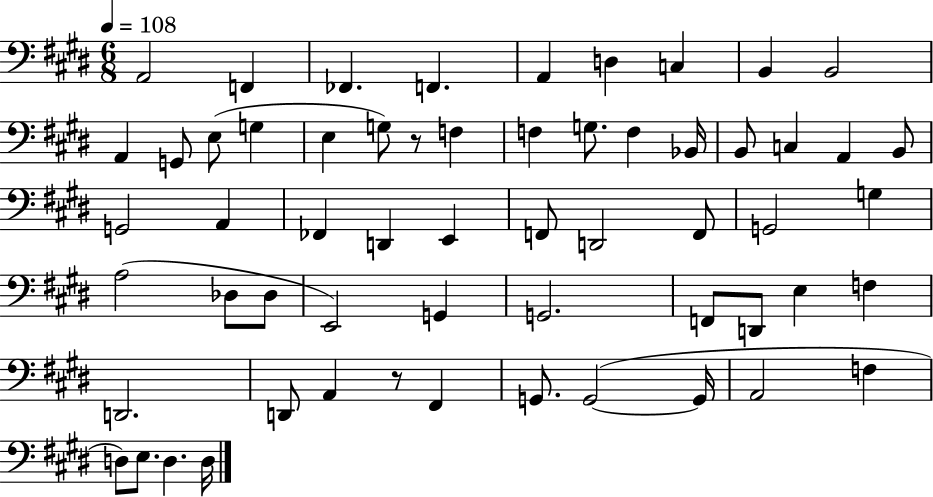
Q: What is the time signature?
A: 6/8